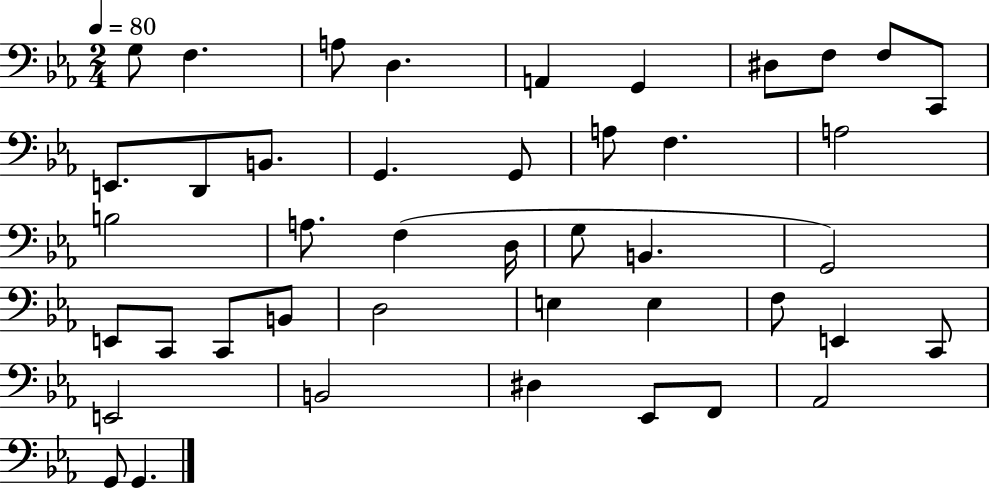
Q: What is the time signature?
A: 2/4